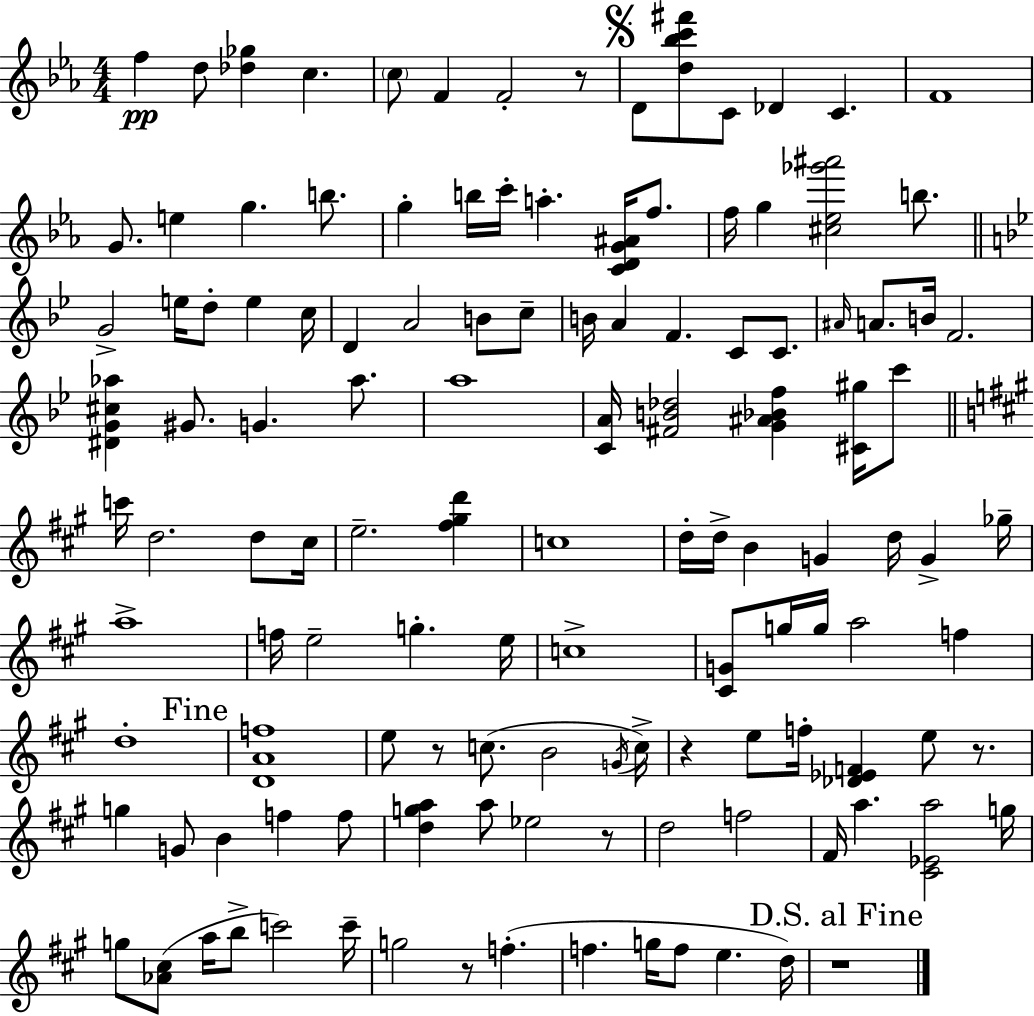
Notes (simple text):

F5/q D5/e [Db5,Gb5]/q C5/q. C5/e F4/q F4/h R/e D4/e [D5,Bb5,C6,F#6]/e C4/e Db4/q C4/q. F4/w G4/e. E5/q G5/q. B5/e. G5/q B5/s C6/s A5/q. [C4,D4,G4,A#4]/s F5/e. F5/s G5/q [C#5,Eb5,Gb6,A#6]/h B5/e. G4/h E5/s D5/e E5/q C5/s D4/q A4/h B4/e C5/e B4/s A4/q F4/q. C4/e C4/e. {A#4/s} A4/e. B4/s F4/h. [D#4,G4,C#5,Ab5]/q G#4/e. G4/q. Ab5/e. A5/w [C4,A4]/s [F#4,B4,Db5]/h [G4,A#4,Bb4,F5]/q [C#4,G#5]/s C6/e C6/s D5/h. D5/e C#5/s E5/h. [F#5,G#5,D6]/q C5/w D5/s D5/s B4/q G4/q D5/s G4/q Gb5/s A5/w F5/s E5/h G5/q. E5/s C5/w [C#4,G4]/e G5/s G5/s A5/h F5/q D5/w [D4,A4,F5]/w E5/e R/e C5/e. B4/h {G4/s} C5/s R/q E5/e F5/s [Db4,Eb4,F4]/q E5/e R/e. G5/q G4/e B4/q F5/q F5/e [D5,G5,A5]/q A5/e Eb5/h R/e D5/h F5/h F#4/s A5/q. [C#4,Eb4,A5]/h G5/s G5/e [Ab4,C#5]/e A5/s B5/e C6/h C6/s G5/h R/e F5/q. F5/q. G5/s F5/e E5/q. D5/s R/w